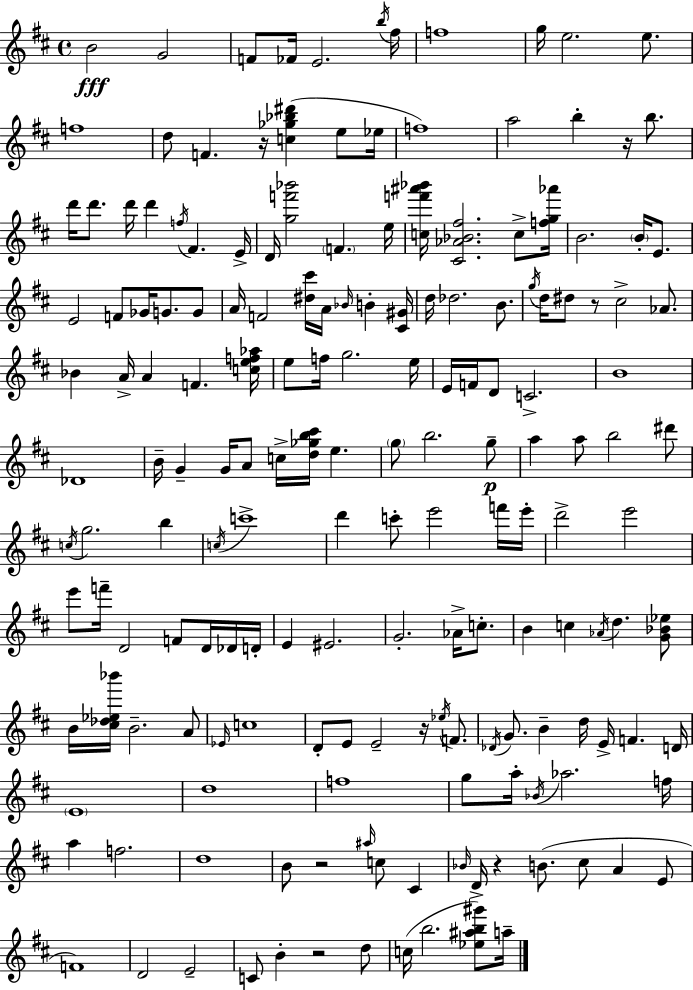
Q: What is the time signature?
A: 4/4